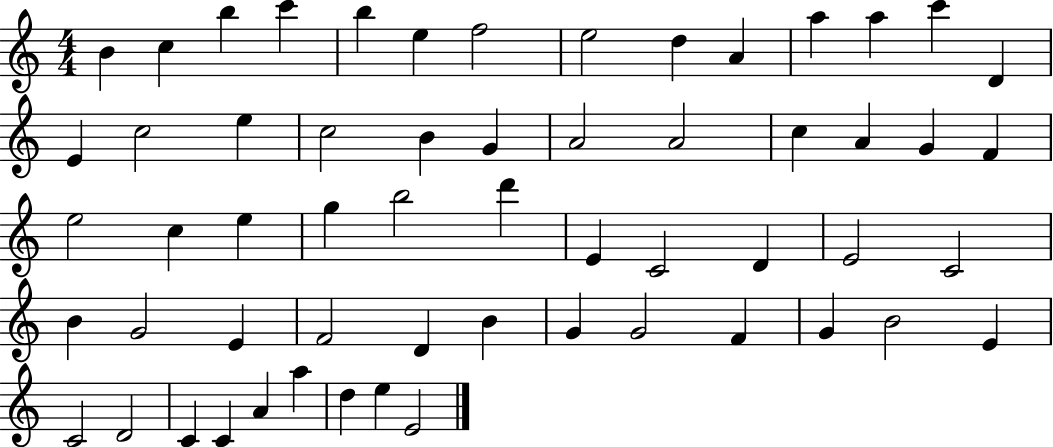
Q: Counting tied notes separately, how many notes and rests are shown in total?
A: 58